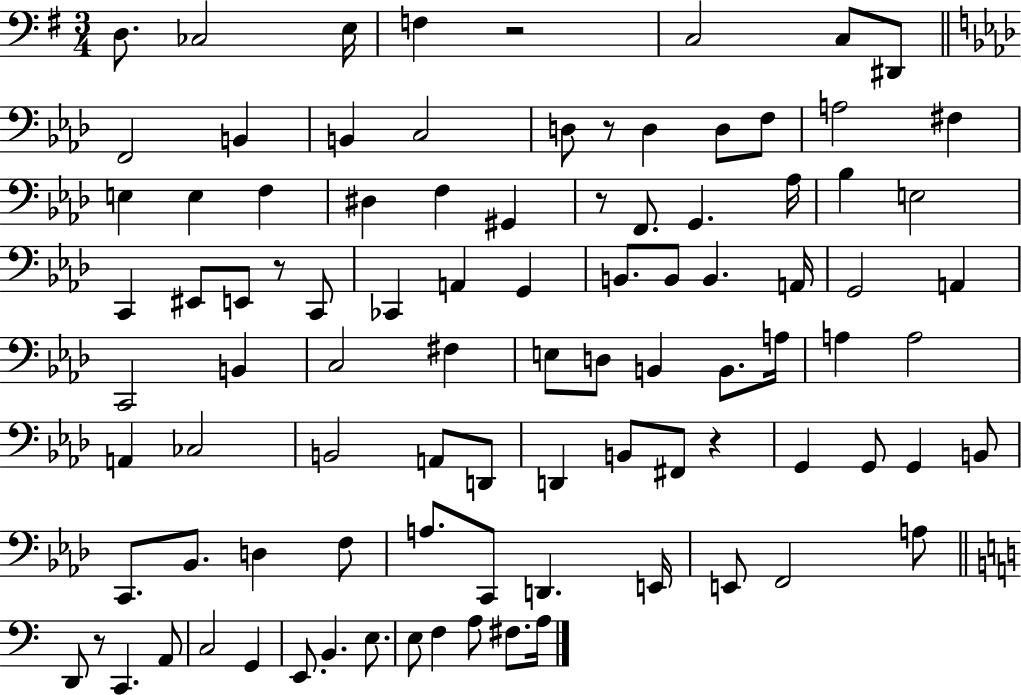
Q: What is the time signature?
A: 3/4